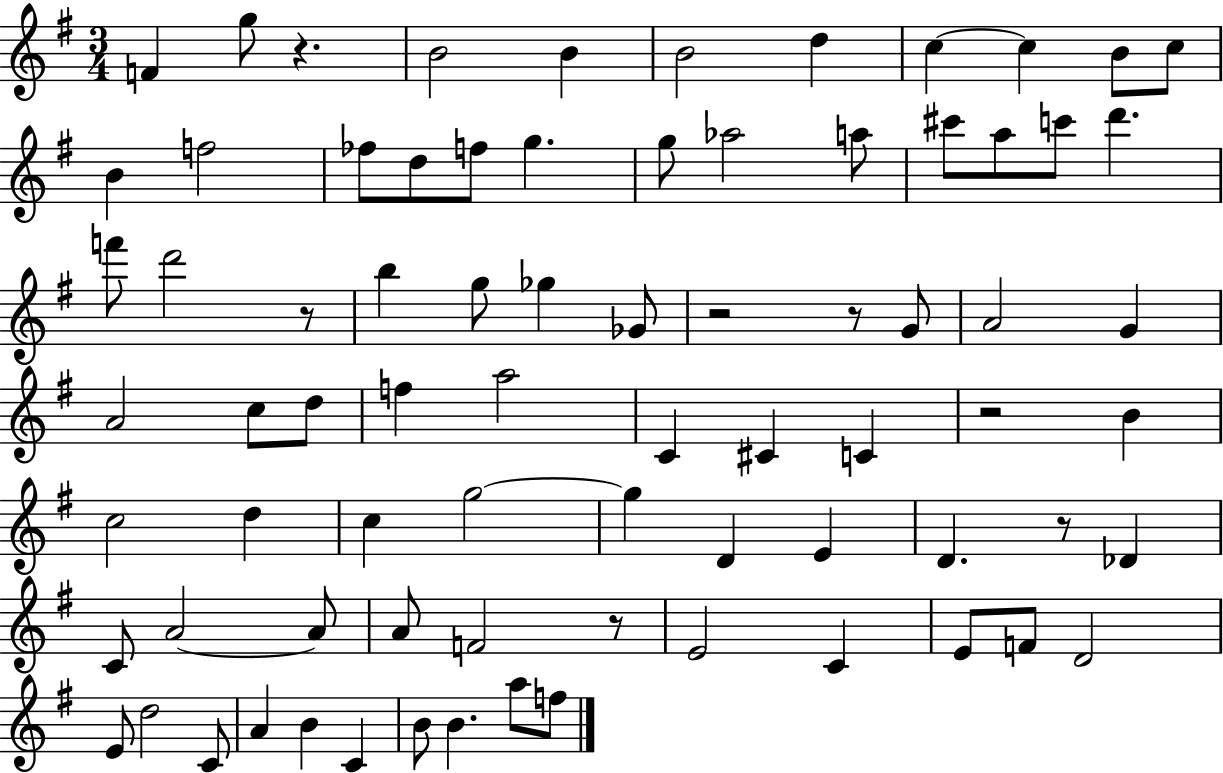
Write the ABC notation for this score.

X:1
T:
M:3/4
L:1/8
K:G
=F2 g z3 | B4 B2 | B4 d2 | c2- c2 B c |
B2 =f4 | _f d =f g3 | g _a4 =a | ^c' a =c' d'3 |
=f' d'4 z | b2 g _g2 _G | z4 z G | A4 G2 |
A4 c d | =f2 a4 | C2 ^C2 =C2 | z4 B2 |
c4 d2 | c2 g4- | g2 D2 E2 | D3 z _D2 |
C A4- A | A =F4 z | E4 C2 | E =F D4 |
E d4 C | A2 B2 C2 | B B3 a =f |]